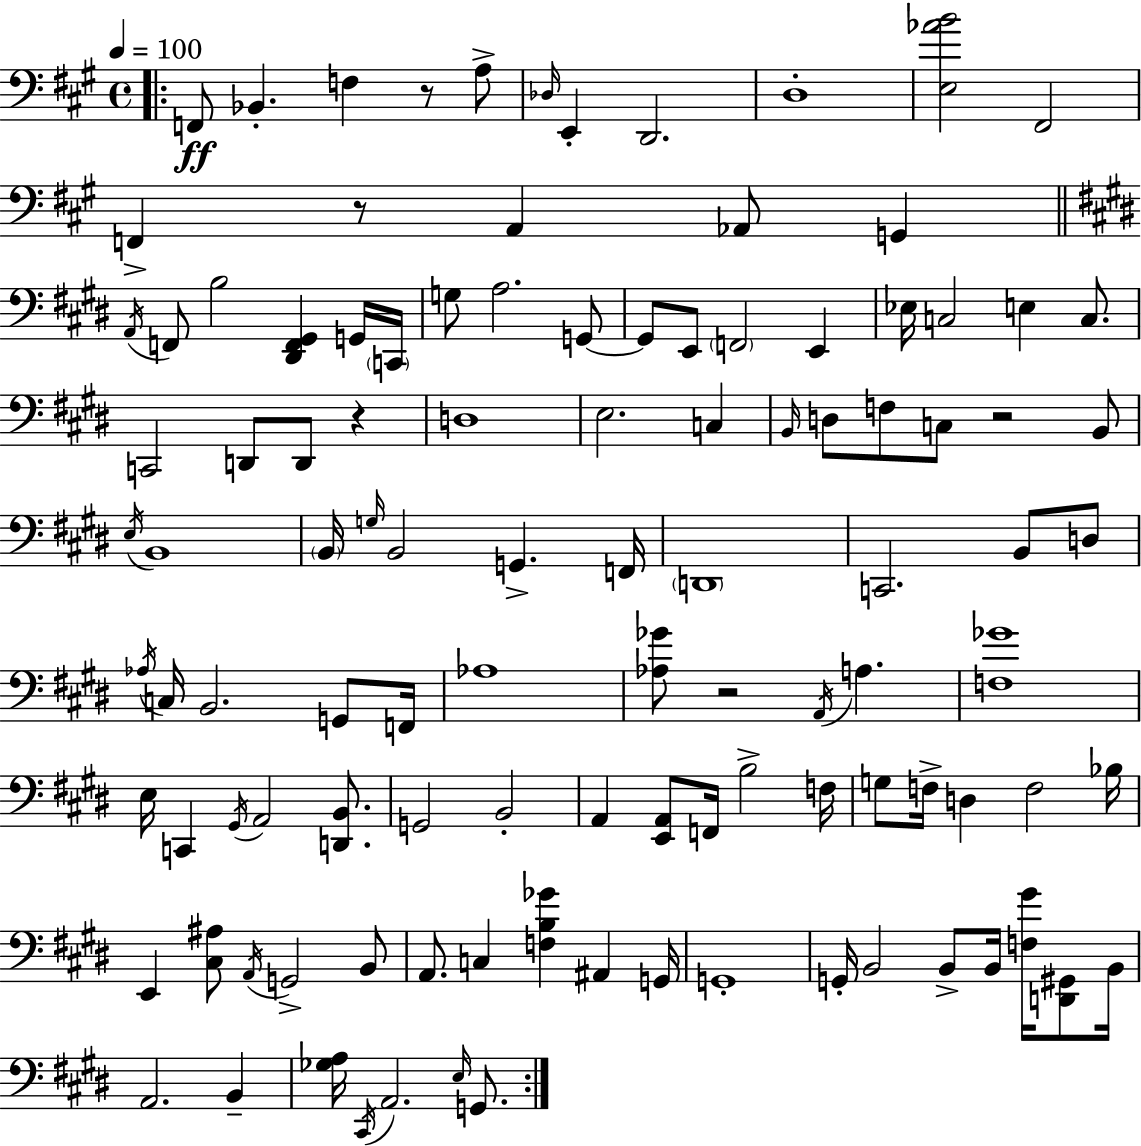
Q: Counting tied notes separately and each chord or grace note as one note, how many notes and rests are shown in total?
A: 110